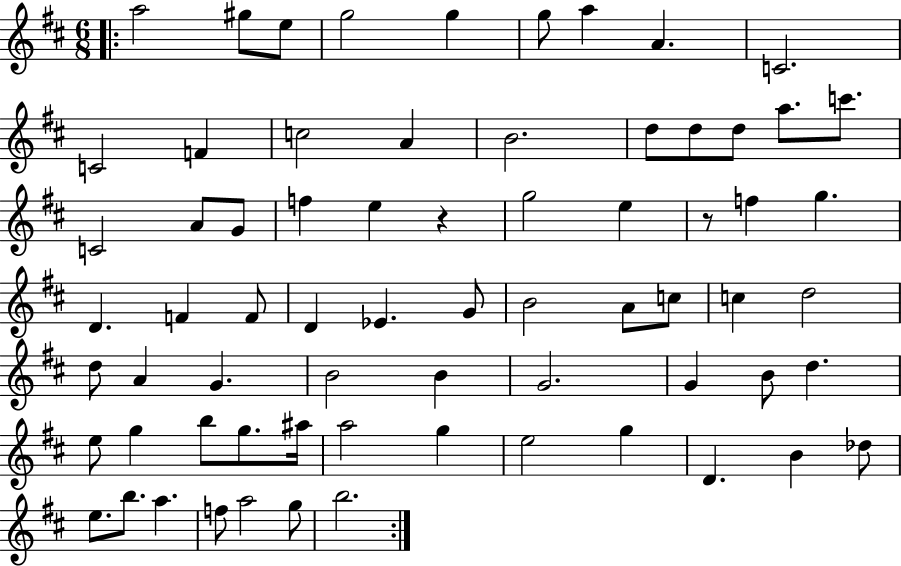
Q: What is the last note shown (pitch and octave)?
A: B5